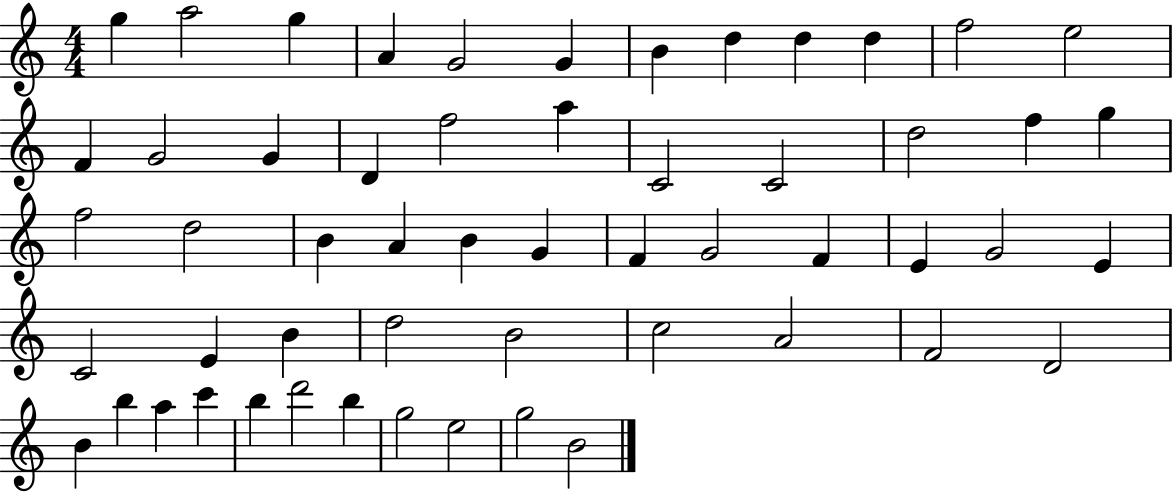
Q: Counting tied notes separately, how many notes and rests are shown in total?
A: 55